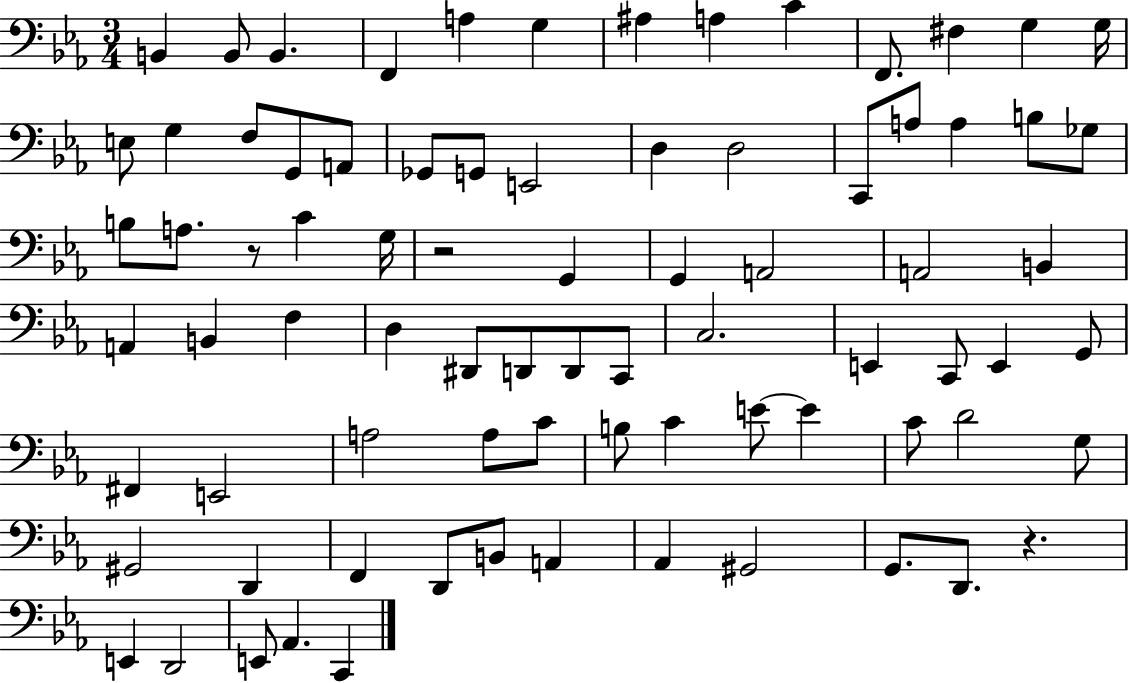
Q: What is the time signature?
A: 3/4